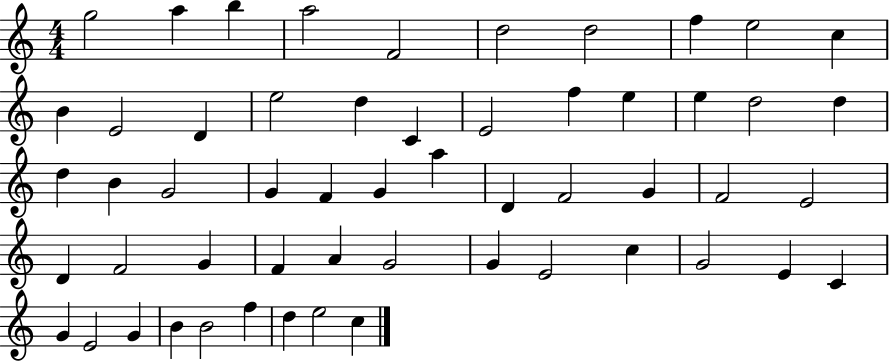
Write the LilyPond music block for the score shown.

{
  \clef treble
  \numericTimeSignature
  \time 4/4
  \key c \major
  g''2 a''4 b''4 | a''2 f'2 | d''2 d''2 | f''4 e''2 c''4 | \break b'4 e'2 d'4 | e''2 d''4 c'4 | e'2 f''4 e''4 | e''4 d''2 d''4 | \break d''4 b'4 g'2 | g'4 f'4 g'4 a''4 | d'4 f'2 g'4 | f'2 e'2 | \break d'4 f'2 g'4 | f'4 a'4 g'2 | g'4 e'2 c''4 | g'2 e'4 c'4 | \break g'4 e'2 g'4 | b'4 b'2 f''4 | d''4 e''2 c''4 | \bar "|."
}